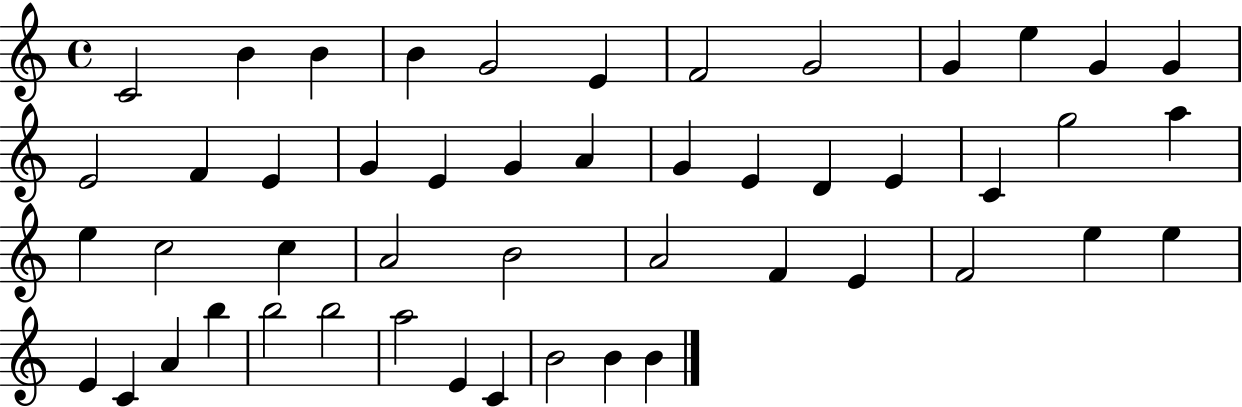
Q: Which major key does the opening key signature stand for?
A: C major